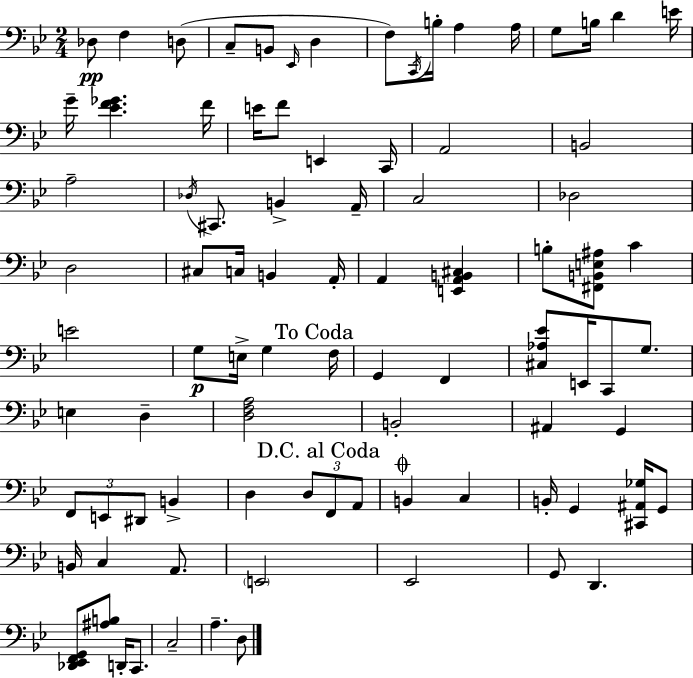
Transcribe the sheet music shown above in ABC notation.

X:1
T:
M:2/4
L:1/8
K:Bb clef=bass
!pp!_D, F,2 (=D, | !tenuto!C, =B,, {E,,/2} D,2 | F,) {/C,,/2} .=B,/2 A,2 A,/2 | G, =B,/2 D2 =E/2 |
!tenuto!G/2 [EF_G]3 F/2 | =E/2 F =E,,2 C,,/2 | A,,4 | =B,,4 |
!tenuto!A,4 | {/_D,/2} ^C,,3/2 !accent!=B,,2 !tenuto!A,,/2 | C,4 | _D,4 |
D,4 | ^C, =C,/2 =B,,2 .A,,/2 | A,,2 [=E,,A,,=B,,^C,]2 | .=B, [^F,,=B,,=E,^A,] C2 |
=E4 | !p!G, !accent!=E,/2 G,2 F,/2 "^To Coda"| G,,2 F,,2 | [^C,_A,E] =E,,/2 =C,, G,3/2 |
=E,2 !tenuto!D,2 | [D,F,A,]4 | .=B,,4 | ^A,,2 G,,2 |
(3F,, =E,, ^D,, !accent!=B,,2 | D,2 (3D, F,, A,, "^D.C. al Coda"| !coda!=B,,2 C,2 | .=B,,/2 G,,2 [^C,,^A,,_G,]/2 =G,, |
=B,,/2 C,2 A,,3/2 | =E,,4 | E,,4 | G,, D,,3 |
[_D,,E,,F,,G,,] [^A,=B,] .=D,,/2 C,,3/2 | !tenuto!C,4 | !tenuto!A,3 D, |]